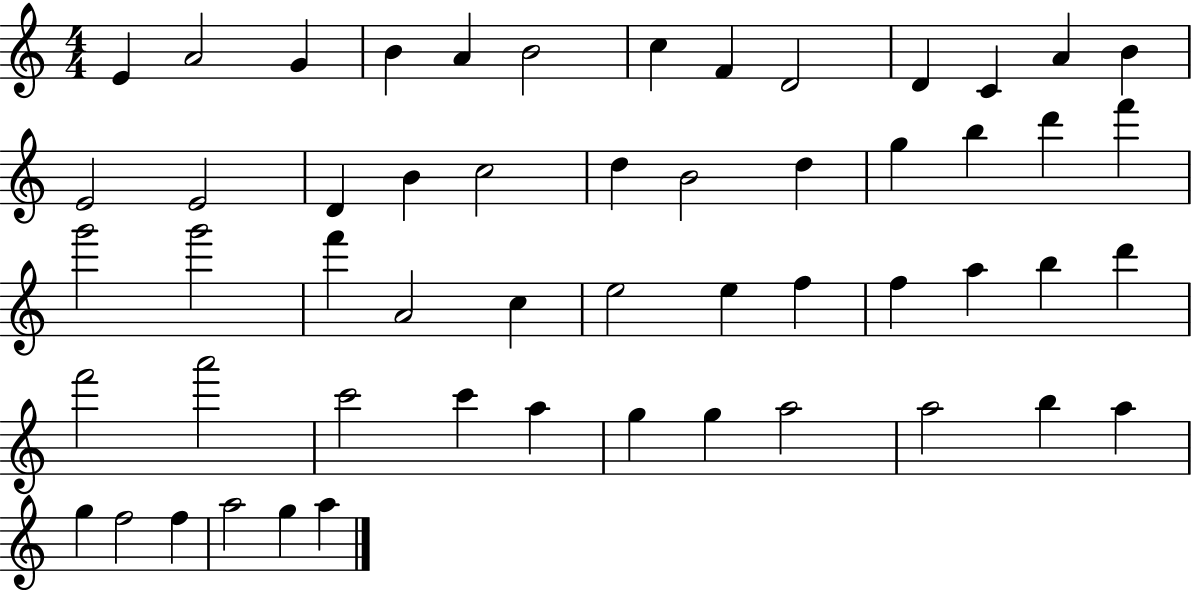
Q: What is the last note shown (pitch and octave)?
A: A5